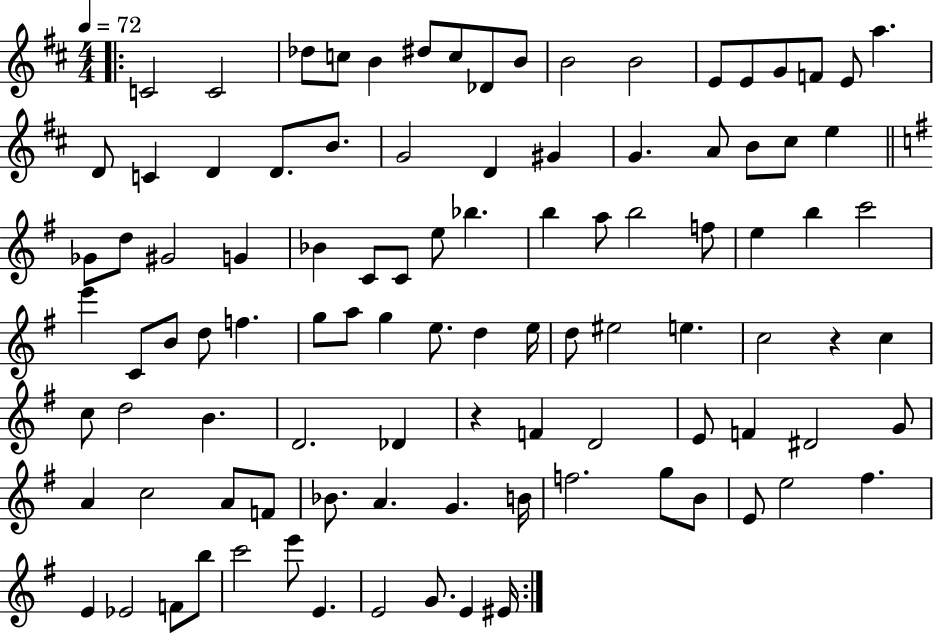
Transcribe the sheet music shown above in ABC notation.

X:1
T:
M:4/4
L:1/8
Q:1/4=72
K:D
|: =C4 =C4 | _d =c B2 ^d =c _D B | B4 B4 | E E G =F E a3 |
D =C2 D2 D3/2 B3/2 | G4 D2 ^G2 | G3 A B c e2 ||
K:Em
_G d ^G4 =G2 | _B2 C C e _b3 | b2 a b4 =f | e2 b2 c'4 |
e'2 C B d =f3 | g a g2 e3/2 d2 e/2 | d ^e4 =e3 | c4 z2 c2 |
c d4 B3 | D6 _D2 | z2 =F2 D4 | E =F2 ^D4 G |
A2 c4 A =F | _B3/2 A3 G3 =B/2 | =f6 g B | E e4 f3 |
E2 _E4 =F b | c'4 e' E3 | E4 G3/2 E2 ^E/2 :|